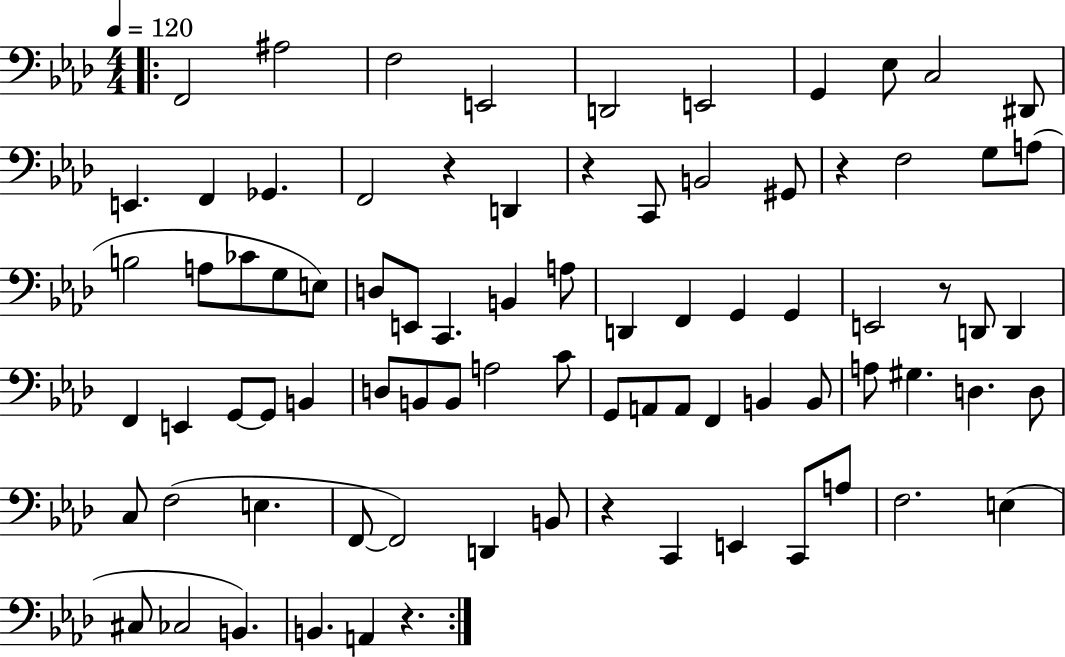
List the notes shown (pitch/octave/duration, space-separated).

F2/h A#3/h F3/h E2/h D2/h E2/h G2/q Eb3/e C3/h D#2/e E2/q. F2/q Gb2/q. F2/h R/q D2/q R/q C2/e B2/h G#2/e R/q F3/h G3/e A3/e B3/h A3/e Cb4/e G3/e E3/e D3/e E2/e C2/q. B2/q A3/e D2/q F2/q G2/q G2/q E2/h R/e D2/e D2/q F2/q E2/q G2/e G2/e B2/q D3/e B2/e B2/e A3/h C4/e G2/e A2/e A2/e F2/q B2/q B2/e A3/e G#3/q. D3/q. D3/e C3/e F3/h E3/q. F2/e F2/h D2/q B2/e R/q C2/q E2/q C2/e A3/e F3/h. E3/q C#3/e Cb3/h B2/q. B2/q. A2/q R/q.